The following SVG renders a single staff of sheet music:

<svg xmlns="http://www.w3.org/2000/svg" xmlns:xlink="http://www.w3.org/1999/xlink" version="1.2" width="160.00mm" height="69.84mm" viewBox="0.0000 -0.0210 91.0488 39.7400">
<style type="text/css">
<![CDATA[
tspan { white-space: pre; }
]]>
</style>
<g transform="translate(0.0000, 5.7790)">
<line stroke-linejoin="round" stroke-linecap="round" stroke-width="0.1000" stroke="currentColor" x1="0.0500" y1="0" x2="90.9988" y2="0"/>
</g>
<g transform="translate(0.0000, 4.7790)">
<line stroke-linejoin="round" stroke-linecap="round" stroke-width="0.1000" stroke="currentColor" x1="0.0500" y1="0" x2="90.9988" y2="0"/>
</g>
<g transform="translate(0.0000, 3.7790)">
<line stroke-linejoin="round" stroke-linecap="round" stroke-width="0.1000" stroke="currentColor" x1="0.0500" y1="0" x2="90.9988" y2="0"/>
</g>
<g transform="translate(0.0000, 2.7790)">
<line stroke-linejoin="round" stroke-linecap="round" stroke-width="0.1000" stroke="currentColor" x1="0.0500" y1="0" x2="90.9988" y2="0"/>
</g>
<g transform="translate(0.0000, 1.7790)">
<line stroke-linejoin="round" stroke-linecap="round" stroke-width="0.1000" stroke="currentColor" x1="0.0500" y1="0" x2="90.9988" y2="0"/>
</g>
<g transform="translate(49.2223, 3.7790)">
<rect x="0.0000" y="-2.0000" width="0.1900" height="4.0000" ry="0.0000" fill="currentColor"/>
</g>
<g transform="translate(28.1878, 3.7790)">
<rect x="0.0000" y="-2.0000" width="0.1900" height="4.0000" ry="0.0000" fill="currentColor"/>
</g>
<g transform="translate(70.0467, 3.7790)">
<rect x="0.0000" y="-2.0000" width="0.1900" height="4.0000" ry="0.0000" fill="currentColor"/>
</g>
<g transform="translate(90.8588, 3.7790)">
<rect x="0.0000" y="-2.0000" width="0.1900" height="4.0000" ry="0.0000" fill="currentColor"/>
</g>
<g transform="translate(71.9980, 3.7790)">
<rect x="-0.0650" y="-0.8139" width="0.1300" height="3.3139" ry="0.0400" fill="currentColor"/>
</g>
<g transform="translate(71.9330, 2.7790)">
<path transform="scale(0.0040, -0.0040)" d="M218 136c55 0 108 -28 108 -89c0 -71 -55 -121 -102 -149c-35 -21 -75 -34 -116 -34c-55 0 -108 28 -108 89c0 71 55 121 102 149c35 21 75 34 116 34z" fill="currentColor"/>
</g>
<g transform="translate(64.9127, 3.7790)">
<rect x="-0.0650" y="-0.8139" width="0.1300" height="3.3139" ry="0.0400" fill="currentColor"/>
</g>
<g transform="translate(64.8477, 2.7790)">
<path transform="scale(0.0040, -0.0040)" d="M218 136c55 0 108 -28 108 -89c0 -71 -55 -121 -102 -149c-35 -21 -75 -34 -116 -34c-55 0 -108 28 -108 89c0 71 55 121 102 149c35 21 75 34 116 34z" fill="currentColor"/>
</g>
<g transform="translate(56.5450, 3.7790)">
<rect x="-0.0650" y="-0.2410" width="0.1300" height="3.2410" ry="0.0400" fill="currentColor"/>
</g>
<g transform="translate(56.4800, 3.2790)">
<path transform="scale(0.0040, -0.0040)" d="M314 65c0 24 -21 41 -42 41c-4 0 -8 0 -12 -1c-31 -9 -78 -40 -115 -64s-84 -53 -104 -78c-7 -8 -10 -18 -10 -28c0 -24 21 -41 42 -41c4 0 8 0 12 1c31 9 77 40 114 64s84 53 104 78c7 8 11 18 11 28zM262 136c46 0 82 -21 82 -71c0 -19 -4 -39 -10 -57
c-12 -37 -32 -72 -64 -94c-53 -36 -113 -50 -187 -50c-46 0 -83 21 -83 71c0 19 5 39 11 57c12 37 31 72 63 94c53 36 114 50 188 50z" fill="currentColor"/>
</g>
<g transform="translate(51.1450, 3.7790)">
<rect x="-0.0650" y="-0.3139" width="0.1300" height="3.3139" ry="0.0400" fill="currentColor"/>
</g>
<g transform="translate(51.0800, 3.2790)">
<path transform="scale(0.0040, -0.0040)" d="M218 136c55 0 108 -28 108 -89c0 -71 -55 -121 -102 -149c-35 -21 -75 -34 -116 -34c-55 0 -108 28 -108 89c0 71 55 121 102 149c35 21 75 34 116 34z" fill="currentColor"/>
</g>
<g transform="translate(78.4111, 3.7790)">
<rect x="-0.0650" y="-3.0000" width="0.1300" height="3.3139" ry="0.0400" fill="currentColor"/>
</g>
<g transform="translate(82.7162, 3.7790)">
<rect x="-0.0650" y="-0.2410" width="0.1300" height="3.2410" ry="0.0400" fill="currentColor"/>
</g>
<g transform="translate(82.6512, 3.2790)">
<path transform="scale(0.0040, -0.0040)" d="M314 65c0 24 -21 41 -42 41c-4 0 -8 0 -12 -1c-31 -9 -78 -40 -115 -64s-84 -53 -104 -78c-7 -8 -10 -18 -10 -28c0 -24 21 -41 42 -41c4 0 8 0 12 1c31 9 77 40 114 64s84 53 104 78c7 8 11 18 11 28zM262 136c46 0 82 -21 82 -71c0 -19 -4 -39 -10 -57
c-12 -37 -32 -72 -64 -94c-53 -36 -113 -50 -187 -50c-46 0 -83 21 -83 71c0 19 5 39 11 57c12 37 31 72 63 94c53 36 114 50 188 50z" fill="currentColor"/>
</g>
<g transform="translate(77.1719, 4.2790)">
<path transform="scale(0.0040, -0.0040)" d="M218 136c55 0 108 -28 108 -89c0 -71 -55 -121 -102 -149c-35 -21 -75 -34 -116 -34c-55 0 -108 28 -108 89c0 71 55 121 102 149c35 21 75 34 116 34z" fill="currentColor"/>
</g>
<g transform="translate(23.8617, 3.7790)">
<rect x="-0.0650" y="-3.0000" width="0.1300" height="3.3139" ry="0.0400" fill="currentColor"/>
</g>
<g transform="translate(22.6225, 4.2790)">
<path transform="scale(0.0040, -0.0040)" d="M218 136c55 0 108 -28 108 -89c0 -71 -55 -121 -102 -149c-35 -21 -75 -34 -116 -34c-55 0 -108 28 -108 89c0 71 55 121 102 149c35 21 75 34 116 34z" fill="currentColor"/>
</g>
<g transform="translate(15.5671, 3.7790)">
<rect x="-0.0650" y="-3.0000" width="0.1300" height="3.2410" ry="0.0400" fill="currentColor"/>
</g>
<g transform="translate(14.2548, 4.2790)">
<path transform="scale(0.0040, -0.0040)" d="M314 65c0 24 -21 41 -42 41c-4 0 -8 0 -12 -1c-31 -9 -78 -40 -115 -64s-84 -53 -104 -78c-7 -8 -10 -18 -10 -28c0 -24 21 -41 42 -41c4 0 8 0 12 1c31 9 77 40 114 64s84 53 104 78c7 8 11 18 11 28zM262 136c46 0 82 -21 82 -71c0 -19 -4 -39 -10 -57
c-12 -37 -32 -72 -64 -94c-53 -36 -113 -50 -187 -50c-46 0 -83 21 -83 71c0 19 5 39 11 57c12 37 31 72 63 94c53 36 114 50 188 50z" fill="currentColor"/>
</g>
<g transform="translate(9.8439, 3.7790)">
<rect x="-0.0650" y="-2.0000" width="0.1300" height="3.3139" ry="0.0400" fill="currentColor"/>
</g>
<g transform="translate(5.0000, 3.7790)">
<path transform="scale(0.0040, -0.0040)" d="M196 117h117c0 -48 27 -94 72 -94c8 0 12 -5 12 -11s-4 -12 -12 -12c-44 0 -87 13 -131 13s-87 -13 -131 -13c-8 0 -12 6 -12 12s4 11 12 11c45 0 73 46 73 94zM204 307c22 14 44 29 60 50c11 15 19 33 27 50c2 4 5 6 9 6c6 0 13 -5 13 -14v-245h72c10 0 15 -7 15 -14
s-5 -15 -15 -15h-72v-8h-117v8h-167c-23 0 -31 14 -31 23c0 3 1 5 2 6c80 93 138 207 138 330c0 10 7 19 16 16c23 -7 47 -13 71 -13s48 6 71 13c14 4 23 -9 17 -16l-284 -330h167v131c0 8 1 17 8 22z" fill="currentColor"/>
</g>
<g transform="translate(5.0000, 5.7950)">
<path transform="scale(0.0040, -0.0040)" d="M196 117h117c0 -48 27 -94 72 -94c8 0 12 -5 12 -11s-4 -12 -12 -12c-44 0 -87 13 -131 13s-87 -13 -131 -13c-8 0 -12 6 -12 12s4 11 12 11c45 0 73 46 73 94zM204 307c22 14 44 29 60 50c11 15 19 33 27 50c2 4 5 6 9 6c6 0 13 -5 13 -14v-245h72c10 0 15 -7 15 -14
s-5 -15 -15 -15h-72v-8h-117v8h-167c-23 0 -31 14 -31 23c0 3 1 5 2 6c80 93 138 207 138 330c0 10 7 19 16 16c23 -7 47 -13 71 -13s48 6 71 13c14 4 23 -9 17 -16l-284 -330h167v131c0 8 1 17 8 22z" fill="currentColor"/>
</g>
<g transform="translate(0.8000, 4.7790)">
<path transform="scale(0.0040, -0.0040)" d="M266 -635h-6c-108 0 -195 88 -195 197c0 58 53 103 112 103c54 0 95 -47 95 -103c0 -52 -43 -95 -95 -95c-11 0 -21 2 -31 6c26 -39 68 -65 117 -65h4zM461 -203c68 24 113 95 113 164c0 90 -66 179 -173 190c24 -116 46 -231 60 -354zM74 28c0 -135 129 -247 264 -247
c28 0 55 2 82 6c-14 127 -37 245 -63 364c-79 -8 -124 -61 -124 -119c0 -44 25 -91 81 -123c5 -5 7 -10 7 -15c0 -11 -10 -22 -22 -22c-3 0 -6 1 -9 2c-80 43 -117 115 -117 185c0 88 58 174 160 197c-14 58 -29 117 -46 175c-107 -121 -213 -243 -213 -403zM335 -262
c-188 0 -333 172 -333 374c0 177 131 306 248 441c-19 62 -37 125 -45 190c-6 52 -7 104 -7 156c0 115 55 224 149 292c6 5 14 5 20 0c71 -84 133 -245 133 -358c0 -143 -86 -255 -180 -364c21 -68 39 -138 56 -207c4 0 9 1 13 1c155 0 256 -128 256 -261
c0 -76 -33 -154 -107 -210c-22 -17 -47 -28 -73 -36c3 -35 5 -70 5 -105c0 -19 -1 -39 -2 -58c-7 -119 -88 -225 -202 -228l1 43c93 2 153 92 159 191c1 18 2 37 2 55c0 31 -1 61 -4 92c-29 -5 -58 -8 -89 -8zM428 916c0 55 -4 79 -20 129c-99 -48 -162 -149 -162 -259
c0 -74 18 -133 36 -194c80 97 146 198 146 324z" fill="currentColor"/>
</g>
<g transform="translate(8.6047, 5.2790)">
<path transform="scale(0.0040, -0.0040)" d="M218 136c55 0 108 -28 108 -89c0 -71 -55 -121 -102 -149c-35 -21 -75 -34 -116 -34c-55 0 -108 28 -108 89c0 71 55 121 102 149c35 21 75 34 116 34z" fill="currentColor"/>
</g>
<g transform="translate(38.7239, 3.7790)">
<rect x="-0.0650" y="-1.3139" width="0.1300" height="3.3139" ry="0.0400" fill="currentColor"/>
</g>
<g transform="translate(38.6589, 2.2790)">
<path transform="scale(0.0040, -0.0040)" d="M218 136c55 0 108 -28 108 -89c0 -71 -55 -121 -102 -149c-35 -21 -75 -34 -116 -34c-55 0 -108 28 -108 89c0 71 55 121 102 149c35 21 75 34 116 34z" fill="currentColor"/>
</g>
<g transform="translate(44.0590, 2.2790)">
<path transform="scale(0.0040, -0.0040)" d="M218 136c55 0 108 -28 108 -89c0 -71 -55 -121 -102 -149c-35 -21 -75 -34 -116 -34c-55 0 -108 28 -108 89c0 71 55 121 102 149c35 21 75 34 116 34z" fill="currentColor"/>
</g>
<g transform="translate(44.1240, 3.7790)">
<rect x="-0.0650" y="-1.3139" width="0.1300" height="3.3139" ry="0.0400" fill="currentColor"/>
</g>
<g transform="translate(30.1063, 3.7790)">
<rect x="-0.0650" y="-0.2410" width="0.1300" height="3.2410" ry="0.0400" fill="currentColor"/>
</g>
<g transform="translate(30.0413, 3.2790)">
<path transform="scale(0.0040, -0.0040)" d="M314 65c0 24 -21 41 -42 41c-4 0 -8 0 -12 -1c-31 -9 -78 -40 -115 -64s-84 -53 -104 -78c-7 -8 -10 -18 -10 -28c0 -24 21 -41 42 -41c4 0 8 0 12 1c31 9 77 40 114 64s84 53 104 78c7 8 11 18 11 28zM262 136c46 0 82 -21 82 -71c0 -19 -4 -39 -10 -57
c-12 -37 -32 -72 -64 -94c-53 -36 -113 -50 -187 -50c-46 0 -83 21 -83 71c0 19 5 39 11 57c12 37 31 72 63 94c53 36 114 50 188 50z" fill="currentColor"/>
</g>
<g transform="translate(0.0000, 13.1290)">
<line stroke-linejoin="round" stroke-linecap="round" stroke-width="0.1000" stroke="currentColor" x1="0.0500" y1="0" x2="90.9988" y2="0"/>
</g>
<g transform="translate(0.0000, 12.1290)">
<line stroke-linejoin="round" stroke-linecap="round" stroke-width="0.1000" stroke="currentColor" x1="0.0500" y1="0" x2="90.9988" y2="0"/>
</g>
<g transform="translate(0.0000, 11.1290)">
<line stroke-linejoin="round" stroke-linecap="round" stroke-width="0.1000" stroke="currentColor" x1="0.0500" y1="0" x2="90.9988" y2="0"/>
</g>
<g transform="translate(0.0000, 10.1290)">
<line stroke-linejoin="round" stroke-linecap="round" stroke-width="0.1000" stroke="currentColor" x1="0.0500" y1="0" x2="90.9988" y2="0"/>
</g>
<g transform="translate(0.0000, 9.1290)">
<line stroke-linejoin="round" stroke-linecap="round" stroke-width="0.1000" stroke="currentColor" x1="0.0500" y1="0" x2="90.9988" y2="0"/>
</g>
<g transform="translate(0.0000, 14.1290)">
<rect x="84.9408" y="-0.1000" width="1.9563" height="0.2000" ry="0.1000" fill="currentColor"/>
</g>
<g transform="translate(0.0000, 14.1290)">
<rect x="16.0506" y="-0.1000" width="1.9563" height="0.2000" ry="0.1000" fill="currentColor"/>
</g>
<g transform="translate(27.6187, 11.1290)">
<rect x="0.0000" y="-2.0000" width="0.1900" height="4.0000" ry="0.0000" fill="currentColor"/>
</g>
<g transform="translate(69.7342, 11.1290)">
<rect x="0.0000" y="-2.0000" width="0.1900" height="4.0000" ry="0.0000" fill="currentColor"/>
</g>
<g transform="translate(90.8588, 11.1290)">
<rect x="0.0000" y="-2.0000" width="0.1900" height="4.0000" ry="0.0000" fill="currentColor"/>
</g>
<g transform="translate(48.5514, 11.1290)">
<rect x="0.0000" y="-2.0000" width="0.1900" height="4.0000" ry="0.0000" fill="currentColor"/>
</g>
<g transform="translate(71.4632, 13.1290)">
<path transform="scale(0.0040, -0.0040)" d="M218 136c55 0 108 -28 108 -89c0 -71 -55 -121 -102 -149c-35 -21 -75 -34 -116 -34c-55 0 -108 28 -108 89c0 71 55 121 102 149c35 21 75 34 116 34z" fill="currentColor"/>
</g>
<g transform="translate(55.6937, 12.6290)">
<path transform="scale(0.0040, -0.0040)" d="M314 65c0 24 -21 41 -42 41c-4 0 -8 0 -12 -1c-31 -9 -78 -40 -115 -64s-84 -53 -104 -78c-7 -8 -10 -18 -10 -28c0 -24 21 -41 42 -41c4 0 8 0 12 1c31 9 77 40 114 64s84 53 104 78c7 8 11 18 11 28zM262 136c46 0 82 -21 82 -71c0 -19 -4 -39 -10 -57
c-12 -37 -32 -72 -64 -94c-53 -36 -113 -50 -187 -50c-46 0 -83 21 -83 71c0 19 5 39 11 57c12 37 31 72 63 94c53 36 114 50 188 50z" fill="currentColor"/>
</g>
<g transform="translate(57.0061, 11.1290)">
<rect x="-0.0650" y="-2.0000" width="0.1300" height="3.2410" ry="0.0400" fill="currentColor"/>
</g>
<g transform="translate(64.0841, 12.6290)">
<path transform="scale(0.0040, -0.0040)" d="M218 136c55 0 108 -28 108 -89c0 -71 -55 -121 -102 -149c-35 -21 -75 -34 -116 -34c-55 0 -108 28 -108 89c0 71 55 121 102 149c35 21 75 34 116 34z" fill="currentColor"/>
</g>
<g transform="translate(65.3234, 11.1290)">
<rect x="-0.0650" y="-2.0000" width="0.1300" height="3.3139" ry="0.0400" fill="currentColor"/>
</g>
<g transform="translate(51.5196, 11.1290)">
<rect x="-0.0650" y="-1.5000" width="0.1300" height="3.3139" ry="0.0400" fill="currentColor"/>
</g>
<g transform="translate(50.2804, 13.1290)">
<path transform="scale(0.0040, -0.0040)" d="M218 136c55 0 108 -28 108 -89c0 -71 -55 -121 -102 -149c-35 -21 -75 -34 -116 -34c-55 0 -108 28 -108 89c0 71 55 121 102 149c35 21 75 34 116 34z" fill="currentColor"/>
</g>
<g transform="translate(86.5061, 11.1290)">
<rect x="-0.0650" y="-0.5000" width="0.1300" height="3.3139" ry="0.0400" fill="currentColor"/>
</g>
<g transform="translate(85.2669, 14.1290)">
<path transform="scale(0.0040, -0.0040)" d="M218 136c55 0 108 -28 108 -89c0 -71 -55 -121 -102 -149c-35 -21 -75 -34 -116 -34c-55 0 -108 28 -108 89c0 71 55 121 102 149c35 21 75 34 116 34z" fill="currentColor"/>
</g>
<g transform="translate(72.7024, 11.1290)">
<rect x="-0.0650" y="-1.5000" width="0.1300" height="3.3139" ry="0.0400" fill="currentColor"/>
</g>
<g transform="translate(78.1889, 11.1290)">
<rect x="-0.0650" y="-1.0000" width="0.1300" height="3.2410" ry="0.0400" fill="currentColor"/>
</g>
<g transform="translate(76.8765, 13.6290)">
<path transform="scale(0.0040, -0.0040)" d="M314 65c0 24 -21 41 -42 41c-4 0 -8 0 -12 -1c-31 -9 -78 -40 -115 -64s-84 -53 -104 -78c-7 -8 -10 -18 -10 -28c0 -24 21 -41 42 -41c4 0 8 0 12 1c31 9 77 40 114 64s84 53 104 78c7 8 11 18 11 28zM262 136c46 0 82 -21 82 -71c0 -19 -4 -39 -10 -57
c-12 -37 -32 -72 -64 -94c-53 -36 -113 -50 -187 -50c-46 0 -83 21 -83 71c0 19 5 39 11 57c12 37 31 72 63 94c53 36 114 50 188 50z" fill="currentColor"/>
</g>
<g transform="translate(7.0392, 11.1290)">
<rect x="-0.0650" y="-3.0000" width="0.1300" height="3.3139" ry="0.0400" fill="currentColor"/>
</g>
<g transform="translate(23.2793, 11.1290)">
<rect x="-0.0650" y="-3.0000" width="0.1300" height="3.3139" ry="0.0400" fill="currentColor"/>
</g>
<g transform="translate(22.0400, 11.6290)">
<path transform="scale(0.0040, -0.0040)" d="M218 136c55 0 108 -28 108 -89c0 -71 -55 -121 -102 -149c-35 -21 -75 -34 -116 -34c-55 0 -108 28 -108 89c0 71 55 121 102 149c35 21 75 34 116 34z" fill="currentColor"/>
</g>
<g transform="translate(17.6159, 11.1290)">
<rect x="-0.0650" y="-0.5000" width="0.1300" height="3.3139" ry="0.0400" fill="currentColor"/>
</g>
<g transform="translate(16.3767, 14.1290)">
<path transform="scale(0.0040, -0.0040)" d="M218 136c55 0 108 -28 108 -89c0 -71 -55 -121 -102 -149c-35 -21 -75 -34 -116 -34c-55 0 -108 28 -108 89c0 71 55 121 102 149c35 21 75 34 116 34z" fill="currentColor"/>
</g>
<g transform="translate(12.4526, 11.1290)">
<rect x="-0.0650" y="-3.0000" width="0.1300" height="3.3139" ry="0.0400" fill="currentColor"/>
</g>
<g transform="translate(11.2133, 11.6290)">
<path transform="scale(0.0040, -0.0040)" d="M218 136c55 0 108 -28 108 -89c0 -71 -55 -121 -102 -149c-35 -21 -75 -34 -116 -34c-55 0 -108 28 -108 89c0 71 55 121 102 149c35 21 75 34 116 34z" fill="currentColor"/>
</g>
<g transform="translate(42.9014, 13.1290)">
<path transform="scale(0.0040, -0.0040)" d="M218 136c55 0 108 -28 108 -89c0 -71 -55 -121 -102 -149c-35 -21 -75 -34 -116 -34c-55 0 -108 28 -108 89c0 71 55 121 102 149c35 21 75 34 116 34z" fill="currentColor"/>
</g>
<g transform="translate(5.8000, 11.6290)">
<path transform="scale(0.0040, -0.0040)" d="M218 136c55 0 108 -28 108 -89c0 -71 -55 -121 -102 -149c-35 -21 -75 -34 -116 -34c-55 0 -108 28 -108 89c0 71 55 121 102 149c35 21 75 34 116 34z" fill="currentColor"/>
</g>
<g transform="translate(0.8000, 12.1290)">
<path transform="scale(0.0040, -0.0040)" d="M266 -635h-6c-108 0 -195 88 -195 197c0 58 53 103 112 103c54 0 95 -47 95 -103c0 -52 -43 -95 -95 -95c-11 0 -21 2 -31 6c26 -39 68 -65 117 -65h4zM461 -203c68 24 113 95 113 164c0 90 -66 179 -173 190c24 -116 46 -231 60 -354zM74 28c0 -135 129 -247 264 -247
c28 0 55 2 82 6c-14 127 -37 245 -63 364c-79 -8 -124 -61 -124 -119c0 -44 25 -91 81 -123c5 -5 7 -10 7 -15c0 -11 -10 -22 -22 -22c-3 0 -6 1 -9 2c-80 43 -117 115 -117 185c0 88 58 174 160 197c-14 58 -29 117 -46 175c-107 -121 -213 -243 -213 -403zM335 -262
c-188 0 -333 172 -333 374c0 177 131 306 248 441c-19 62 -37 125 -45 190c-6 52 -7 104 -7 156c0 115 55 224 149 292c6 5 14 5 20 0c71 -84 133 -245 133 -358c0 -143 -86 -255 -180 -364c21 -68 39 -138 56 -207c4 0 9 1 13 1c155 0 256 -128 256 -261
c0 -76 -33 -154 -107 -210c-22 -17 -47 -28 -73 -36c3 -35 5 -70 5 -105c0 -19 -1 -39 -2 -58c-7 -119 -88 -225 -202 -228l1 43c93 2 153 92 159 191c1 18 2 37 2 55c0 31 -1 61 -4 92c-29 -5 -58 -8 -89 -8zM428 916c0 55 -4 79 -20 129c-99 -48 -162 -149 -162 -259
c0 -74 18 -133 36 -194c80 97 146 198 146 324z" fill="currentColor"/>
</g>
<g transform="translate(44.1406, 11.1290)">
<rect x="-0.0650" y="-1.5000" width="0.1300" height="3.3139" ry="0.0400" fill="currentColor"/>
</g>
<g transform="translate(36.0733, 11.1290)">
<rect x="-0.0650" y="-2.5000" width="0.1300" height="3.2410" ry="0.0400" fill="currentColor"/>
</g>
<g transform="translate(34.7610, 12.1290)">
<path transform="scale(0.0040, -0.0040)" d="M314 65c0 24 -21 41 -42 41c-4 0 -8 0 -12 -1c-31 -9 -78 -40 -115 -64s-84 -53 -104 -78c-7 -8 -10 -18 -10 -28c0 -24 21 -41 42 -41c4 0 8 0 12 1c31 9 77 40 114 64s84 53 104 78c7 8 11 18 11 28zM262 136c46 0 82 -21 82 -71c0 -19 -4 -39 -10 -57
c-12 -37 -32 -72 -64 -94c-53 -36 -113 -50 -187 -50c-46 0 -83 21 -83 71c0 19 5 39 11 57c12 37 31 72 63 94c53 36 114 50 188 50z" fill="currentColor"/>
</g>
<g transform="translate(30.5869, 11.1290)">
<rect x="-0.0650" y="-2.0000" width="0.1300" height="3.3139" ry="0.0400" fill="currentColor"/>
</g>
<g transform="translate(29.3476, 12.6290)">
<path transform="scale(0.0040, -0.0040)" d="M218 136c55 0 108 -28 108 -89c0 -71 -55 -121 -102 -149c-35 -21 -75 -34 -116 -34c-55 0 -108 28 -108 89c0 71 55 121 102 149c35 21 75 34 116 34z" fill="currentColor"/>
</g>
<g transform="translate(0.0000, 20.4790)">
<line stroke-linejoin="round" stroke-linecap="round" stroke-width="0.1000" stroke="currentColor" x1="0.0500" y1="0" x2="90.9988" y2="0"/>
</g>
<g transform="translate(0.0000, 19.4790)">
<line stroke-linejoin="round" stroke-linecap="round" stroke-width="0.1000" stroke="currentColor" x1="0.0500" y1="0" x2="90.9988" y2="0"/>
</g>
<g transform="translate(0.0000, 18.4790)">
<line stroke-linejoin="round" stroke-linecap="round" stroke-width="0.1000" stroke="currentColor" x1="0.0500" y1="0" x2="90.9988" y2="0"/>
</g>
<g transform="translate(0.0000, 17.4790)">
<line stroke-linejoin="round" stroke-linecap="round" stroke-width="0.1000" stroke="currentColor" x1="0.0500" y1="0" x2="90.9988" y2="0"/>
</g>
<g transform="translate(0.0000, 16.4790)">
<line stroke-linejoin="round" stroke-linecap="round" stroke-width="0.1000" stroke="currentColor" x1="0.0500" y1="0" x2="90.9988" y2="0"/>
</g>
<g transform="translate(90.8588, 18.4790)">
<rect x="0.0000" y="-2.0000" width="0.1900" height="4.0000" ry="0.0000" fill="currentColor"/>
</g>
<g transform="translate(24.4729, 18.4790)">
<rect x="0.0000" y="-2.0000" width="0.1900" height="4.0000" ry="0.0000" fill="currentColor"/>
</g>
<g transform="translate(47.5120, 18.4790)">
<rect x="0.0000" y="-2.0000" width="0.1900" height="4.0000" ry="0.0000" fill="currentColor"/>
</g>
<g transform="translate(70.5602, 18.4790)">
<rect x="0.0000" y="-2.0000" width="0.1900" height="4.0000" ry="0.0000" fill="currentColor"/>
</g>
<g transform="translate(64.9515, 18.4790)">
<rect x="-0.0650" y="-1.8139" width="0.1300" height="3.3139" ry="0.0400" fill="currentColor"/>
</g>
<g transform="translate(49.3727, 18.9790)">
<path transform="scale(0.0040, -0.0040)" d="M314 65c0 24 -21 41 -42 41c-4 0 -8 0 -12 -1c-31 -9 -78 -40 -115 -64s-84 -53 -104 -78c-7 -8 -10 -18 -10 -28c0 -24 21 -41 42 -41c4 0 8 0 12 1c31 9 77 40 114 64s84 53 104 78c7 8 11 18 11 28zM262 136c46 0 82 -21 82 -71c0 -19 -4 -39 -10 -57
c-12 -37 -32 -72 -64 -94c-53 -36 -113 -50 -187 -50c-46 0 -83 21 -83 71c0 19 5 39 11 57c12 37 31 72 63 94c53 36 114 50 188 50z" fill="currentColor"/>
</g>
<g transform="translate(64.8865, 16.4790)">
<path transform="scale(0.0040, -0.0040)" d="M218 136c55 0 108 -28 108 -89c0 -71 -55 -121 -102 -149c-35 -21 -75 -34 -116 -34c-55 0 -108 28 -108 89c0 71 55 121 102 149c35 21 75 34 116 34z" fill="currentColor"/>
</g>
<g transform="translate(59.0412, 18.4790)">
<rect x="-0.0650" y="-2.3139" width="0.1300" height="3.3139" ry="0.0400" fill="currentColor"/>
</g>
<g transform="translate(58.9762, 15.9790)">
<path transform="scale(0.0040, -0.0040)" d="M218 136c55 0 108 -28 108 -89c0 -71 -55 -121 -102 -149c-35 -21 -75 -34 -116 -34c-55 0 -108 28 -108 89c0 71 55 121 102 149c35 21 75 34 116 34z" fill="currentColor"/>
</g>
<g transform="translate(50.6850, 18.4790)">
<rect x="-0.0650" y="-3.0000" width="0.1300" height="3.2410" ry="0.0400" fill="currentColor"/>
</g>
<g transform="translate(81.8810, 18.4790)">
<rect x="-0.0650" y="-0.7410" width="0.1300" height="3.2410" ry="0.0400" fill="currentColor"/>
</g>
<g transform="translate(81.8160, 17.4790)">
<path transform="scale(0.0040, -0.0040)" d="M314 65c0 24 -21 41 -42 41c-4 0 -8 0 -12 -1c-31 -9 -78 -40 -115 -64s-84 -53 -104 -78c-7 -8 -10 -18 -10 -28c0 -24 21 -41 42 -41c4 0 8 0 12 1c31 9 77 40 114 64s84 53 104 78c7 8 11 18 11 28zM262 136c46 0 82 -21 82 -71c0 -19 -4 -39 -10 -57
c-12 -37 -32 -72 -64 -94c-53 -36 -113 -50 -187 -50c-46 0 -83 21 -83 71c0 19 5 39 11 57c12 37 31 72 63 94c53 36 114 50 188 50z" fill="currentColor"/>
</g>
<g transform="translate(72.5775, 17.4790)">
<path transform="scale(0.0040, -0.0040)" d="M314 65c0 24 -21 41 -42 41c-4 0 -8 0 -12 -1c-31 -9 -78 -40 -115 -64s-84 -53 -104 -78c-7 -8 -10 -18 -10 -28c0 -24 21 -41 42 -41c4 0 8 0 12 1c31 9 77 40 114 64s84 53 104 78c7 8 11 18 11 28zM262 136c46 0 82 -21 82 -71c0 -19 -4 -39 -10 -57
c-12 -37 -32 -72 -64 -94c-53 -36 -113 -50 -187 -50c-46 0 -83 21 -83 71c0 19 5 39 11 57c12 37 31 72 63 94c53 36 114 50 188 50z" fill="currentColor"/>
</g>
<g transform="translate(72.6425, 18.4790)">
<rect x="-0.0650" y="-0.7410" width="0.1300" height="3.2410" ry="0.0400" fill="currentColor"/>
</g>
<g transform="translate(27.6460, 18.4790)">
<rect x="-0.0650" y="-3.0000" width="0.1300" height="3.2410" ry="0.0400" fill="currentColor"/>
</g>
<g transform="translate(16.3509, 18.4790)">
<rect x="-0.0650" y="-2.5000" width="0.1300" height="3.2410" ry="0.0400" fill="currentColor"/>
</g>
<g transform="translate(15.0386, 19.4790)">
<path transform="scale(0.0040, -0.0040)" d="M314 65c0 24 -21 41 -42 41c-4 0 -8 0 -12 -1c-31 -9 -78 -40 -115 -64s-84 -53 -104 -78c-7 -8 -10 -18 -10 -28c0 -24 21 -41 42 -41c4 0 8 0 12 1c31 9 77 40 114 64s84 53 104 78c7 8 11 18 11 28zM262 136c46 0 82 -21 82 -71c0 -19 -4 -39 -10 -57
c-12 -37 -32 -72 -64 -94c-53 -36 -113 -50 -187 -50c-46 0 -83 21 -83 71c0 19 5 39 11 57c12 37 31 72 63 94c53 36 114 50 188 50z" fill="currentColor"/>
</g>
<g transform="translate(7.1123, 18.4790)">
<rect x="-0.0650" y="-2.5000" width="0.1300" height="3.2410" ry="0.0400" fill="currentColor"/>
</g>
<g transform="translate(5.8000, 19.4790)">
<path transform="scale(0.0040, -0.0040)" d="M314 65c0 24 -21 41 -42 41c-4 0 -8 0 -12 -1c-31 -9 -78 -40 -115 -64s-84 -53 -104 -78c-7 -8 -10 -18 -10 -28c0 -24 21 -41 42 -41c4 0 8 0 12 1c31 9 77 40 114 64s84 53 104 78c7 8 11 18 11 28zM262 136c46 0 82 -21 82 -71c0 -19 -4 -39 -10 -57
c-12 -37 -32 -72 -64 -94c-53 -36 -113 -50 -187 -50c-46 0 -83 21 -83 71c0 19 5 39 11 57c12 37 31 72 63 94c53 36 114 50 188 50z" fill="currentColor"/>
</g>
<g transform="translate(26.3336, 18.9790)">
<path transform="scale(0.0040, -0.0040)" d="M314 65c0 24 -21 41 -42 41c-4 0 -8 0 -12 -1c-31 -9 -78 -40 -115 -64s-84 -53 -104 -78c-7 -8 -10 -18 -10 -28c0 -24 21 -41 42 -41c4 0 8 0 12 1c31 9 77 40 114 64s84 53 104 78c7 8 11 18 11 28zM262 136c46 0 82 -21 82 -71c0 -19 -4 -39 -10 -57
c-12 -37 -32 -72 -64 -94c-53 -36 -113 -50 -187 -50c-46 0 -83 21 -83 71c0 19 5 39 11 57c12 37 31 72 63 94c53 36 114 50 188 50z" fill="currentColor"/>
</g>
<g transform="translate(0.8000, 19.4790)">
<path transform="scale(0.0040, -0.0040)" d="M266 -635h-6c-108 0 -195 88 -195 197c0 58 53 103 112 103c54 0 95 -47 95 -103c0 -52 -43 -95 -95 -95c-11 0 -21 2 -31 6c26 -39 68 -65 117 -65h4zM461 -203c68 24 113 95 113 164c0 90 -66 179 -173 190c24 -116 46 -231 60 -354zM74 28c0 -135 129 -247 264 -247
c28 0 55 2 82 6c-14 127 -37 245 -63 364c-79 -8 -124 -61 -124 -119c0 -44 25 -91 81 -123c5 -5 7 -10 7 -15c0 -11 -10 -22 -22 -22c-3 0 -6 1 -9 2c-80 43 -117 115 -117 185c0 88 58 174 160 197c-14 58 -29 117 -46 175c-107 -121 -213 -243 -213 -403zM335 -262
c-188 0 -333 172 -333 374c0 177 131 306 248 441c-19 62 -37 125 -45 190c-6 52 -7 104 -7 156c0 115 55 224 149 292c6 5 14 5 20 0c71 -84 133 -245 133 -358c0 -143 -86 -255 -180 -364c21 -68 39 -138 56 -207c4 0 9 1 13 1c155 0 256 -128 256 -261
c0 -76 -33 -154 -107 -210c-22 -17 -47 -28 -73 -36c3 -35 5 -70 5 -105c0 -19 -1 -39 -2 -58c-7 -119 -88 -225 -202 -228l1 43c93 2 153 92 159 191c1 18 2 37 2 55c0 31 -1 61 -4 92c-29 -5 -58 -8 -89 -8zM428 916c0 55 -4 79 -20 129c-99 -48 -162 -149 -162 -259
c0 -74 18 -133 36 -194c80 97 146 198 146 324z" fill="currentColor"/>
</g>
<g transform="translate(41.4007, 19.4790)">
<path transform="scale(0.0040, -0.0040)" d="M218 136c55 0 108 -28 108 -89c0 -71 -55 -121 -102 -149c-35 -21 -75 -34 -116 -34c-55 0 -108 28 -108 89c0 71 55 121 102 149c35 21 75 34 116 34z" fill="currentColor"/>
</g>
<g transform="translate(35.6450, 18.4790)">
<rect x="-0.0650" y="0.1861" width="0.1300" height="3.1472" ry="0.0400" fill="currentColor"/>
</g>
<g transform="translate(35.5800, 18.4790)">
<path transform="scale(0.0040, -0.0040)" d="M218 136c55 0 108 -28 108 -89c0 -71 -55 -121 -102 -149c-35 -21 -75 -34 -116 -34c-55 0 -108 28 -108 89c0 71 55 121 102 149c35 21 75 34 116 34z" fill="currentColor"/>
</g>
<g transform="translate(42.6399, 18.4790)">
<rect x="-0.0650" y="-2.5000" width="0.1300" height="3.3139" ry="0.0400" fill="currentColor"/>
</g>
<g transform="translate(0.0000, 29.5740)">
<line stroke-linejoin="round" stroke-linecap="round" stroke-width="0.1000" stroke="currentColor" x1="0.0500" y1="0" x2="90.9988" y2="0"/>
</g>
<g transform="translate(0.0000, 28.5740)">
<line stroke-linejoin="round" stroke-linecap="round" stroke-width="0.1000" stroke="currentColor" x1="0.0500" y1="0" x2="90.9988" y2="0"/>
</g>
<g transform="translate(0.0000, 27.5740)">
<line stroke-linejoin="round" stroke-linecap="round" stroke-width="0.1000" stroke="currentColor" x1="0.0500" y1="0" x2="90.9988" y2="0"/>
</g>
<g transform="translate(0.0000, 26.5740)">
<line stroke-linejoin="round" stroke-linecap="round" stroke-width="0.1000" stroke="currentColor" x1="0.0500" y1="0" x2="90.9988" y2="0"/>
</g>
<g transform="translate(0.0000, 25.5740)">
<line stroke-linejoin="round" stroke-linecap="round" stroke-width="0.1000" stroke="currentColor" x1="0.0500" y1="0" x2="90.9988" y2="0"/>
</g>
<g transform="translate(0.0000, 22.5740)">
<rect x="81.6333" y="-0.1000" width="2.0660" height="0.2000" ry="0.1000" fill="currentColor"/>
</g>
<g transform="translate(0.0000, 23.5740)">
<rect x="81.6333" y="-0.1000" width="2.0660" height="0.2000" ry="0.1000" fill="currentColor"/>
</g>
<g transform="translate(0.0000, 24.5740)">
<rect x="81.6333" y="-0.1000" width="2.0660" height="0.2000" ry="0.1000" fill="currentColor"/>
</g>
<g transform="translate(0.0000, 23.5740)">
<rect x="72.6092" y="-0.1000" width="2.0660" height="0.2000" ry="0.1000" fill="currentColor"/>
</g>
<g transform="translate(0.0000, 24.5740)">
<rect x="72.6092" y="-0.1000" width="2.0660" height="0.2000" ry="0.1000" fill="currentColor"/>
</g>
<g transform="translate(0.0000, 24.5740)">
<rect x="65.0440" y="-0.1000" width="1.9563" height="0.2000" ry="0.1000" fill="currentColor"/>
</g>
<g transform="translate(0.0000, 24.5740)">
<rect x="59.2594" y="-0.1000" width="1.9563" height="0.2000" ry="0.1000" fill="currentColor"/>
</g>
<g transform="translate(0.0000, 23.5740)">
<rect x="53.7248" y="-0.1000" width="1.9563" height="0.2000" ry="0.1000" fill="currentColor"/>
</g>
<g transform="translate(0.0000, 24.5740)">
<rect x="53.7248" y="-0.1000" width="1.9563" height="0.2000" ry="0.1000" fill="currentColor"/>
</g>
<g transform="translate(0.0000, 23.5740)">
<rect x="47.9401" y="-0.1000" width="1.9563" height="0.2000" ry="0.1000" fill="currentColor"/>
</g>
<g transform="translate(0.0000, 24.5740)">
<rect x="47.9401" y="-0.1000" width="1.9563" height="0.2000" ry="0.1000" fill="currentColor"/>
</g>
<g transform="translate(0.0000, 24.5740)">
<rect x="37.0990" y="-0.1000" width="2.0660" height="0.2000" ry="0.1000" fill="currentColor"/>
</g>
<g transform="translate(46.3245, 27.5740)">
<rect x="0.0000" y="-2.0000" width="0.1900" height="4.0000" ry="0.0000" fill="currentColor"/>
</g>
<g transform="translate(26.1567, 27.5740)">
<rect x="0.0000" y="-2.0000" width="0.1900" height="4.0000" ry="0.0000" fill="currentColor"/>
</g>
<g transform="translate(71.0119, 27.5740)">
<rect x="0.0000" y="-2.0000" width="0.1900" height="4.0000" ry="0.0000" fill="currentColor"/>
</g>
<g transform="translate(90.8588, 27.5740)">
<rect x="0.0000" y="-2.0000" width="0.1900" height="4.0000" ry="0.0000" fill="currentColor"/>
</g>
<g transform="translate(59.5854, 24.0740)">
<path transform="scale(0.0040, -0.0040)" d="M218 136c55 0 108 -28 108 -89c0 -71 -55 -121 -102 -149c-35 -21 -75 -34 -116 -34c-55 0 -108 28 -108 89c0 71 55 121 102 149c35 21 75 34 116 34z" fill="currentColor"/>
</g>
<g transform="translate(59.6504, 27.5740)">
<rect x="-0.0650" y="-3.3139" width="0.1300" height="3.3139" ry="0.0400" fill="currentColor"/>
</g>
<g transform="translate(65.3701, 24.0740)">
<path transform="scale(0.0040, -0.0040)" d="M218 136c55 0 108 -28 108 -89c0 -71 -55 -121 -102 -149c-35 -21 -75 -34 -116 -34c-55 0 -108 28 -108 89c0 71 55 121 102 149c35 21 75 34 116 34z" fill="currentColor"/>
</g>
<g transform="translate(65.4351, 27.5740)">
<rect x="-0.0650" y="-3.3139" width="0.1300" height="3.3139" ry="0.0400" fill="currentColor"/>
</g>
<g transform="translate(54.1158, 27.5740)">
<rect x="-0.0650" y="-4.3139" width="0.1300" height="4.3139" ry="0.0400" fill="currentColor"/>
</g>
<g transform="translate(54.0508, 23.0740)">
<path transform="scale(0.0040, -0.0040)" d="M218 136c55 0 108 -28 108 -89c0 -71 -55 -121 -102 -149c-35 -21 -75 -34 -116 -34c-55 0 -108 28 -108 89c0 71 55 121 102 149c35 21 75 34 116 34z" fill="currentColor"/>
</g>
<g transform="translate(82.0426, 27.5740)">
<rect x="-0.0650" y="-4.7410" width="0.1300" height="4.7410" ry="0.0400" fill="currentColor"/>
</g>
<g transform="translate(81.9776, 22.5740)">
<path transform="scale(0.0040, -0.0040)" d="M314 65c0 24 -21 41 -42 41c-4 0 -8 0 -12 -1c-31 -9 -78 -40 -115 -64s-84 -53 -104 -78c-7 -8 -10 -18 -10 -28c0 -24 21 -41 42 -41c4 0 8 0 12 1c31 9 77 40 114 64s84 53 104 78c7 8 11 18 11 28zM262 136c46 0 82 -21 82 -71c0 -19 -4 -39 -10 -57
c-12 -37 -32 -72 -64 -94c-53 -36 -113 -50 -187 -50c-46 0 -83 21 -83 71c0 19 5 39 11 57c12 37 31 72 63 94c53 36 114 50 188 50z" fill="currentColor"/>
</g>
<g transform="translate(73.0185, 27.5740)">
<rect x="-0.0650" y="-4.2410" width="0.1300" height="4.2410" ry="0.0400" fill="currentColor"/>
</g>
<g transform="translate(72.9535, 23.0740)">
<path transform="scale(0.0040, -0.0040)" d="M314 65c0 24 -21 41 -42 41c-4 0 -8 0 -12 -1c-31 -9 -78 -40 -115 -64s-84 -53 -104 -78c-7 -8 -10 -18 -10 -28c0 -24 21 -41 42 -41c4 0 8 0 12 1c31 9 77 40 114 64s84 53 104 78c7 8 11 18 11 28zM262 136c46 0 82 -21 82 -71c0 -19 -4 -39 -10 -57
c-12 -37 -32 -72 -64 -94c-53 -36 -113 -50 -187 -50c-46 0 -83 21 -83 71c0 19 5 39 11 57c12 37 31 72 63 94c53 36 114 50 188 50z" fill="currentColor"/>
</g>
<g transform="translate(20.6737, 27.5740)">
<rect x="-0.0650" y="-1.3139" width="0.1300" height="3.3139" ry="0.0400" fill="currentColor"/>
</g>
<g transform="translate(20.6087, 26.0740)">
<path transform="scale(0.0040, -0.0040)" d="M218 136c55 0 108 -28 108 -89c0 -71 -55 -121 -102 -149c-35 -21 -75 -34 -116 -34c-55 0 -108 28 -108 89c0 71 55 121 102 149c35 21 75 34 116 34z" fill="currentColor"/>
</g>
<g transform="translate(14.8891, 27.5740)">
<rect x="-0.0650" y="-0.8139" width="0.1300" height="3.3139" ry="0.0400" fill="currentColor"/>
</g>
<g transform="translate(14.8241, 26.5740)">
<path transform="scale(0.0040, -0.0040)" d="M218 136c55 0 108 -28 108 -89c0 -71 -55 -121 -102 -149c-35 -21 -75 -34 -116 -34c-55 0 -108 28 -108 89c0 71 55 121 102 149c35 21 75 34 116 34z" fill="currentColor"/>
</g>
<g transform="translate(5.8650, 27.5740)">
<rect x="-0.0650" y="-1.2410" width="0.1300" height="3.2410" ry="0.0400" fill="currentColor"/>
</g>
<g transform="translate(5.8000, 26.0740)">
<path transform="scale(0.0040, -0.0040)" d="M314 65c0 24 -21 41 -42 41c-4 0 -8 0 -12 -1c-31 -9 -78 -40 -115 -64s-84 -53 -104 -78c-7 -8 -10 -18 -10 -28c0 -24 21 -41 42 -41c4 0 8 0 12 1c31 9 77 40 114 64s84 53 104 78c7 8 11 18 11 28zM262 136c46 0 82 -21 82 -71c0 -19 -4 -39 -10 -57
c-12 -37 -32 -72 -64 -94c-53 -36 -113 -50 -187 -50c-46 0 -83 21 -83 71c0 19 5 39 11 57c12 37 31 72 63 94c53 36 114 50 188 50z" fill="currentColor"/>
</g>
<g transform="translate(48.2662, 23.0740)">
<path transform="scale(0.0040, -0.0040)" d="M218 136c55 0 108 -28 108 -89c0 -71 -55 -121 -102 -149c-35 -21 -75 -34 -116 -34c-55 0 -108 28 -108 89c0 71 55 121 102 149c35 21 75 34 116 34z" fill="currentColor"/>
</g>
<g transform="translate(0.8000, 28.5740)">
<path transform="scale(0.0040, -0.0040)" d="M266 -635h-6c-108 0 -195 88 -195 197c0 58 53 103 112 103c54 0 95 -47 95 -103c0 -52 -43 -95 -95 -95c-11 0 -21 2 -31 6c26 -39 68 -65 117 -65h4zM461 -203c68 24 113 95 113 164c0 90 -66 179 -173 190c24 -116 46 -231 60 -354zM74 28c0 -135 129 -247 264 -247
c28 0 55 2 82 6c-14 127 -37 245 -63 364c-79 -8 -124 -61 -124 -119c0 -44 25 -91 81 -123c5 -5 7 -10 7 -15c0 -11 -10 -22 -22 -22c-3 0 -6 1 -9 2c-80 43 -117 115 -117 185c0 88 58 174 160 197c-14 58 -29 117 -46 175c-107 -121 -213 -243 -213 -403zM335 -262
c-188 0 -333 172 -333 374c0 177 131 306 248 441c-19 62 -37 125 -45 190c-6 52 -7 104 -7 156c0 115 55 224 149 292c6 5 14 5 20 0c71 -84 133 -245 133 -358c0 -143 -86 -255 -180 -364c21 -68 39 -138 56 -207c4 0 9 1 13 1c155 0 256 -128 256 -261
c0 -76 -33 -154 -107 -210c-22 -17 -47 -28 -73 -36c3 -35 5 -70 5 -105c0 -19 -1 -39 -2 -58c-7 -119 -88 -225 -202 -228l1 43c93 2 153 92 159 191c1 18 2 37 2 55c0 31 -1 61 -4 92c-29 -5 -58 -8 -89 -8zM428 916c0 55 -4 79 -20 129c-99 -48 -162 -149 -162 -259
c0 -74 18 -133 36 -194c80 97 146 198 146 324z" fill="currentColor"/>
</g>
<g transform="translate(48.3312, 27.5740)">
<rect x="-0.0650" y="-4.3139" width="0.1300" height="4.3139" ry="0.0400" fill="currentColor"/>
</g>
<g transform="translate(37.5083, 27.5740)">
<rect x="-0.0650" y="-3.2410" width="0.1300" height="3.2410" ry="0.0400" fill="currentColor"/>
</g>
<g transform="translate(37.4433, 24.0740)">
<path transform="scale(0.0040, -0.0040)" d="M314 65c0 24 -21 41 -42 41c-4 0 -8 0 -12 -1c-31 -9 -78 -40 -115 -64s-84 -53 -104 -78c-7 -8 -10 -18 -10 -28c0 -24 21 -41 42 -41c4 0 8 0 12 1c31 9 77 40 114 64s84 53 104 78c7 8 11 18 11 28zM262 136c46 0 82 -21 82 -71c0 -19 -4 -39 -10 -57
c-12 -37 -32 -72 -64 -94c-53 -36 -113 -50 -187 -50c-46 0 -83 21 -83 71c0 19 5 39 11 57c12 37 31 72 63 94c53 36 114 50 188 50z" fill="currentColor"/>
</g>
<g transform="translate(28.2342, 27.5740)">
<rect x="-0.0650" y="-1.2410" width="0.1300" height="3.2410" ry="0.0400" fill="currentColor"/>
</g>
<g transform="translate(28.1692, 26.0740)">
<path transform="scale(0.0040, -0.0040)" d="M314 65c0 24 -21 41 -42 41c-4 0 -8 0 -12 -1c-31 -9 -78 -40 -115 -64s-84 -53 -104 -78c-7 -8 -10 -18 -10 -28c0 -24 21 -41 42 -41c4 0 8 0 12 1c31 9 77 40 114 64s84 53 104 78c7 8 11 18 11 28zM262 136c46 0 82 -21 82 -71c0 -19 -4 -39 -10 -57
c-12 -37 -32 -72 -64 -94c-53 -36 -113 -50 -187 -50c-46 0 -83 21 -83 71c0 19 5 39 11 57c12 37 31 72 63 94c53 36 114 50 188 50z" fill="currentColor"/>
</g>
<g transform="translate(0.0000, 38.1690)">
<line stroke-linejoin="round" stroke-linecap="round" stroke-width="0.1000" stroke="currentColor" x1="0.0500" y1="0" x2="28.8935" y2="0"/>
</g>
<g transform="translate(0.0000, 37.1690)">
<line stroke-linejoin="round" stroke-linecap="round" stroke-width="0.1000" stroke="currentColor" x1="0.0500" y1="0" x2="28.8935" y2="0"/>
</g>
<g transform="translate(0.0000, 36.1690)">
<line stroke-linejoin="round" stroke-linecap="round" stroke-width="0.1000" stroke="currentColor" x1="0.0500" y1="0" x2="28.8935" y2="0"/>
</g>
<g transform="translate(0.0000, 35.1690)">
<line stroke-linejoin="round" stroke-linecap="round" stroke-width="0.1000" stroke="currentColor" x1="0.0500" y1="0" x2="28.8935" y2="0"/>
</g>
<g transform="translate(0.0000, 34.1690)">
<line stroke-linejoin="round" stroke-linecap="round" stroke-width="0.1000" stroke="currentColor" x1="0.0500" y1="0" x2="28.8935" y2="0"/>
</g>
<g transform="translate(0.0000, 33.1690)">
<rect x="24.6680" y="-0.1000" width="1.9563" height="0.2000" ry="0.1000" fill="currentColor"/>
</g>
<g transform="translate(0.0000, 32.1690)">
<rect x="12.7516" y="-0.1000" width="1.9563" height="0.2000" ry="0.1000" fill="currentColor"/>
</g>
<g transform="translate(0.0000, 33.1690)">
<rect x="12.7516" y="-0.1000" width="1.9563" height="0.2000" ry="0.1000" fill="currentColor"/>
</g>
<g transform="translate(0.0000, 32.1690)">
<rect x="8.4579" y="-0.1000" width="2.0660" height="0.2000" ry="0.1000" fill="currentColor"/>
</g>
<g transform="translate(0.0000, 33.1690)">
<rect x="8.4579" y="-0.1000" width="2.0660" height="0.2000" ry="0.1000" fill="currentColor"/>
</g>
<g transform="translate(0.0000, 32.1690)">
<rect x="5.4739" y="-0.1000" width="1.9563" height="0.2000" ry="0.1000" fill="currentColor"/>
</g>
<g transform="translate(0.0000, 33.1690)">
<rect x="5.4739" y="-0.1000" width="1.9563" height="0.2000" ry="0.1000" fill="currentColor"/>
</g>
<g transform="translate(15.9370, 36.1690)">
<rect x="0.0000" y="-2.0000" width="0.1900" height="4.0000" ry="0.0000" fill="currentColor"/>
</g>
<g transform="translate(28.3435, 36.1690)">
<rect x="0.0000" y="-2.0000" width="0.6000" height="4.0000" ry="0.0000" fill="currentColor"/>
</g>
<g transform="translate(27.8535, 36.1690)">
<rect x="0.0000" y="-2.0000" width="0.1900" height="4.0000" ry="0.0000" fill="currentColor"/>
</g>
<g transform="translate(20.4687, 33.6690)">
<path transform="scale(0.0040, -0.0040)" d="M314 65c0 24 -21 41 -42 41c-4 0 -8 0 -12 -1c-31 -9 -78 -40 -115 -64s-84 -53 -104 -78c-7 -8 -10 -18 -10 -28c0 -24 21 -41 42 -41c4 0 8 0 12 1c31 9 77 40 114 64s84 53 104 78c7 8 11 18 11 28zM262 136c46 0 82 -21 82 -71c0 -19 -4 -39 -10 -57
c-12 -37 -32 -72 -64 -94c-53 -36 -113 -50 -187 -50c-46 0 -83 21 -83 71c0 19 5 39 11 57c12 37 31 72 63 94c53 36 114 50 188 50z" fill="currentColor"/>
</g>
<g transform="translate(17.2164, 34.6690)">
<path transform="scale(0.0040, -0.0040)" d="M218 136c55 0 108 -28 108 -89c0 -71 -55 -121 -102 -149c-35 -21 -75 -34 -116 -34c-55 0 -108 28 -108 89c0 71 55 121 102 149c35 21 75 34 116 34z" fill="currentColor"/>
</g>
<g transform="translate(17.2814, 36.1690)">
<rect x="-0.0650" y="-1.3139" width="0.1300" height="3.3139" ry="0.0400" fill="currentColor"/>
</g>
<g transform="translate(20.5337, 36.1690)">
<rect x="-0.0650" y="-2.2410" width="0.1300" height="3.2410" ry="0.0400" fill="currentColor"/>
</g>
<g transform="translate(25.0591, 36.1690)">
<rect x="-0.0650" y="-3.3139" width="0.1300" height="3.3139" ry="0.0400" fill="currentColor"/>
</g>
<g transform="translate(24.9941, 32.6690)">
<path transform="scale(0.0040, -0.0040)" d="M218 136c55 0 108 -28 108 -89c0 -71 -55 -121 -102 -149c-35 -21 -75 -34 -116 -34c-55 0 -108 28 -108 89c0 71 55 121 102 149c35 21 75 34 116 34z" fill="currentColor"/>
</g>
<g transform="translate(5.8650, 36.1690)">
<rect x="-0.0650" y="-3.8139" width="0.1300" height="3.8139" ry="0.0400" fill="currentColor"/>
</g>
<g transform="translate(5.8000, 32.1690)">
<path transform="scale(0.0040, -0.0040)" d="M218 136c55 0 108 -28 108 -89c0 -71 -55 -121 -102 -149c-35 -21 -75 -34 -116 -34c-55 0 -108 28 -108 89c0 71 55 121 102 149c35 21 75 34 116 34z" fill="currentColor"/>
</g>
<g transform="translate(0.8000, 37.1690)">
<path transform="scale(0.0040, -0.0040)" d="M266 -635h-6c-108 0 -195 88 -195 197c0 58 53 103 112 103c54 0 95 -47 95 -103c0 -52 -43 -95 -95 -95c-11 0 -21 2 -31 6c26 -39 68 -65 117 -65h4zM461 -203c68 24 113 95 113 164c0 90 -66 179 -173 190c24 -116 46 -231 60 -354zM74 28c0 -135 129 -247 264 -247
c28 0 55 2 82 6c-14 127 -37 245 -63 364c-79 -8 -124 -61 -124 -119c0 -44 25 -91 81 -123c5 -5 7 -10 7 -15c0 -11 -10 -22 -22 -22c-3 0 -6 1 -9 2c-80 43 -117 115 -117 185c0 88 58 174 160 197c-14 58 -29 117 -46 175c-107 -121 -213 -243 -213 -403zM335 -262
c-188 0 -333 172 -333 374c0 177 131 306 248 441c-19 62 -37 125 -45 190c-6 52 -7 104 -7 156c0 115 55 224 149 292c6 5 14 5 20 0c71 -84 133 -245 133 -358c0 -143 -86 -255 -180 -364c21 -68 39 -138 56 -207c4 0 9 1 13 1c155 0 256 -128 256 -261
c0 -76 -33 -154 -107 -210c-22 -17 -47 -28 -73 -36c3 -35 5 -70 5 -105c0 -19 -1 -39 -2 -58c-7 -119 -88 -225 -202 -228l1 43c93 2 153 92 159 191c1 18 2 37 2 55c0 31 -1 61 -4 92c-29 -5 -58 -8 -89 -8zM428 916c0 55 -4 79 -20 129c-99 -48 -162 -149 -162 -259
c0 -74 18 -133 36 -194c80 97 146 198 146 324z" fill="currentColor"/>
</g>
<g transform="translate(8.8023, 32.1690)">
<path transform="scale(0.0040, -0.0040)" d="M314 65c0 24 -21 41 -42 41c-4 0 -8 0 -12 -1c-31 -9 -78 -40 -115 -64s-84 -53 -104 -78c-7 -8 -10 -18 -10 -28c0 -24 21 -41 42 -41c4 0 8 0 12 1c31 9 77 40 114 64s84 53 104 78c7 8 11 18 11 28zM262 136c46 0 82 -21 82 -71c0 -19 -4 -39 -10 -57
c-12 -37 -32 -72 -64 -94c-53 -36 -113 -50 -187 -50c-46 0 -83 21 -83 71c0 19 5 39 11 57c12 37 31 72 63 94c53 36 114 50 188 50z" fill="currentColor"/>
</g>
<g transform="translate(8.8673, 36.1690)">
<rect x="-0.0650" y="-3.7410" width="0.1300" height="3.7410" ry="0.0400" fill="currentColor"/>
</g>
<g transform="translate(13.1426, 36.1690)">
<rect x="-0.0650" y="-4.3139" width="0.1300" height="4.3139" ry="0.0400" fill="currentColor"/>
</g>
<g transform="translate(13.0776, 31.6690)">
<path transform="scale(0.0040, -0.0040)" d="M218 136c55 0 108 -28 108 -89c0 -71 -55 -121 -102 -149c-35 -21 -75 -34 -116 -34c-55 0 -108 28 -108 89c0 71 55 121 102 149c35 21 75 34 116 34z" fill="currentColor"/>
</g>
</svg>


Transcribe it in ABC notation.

X:1
T:
M:4/4
L:1/8
K:C
F2 A4 A2 | c4 e2 e2 | c2 c4 d2 | d2 A2 c4 |
A2 A2 C2 A2 | F2 G4 E2 | E2 F4 F2 | E2 D4 C2 |
G4 G4 | A4 B2 G2 | A4 g2 f2 | d4 d4 |
e4 d2 e2 | e4 b4 | d'2 d'2 b2 b2 | d'4 e'4 |
c'2 c'4 d'2 | e2 g4 b2 |]